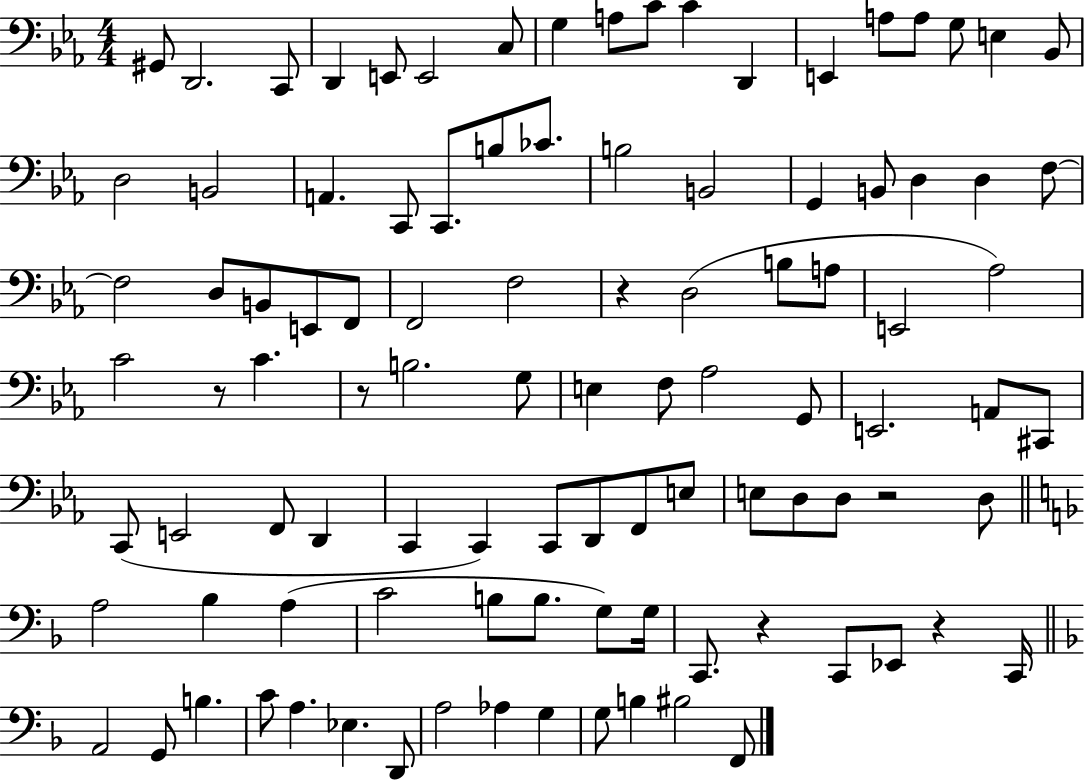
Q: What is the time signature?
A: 4/4